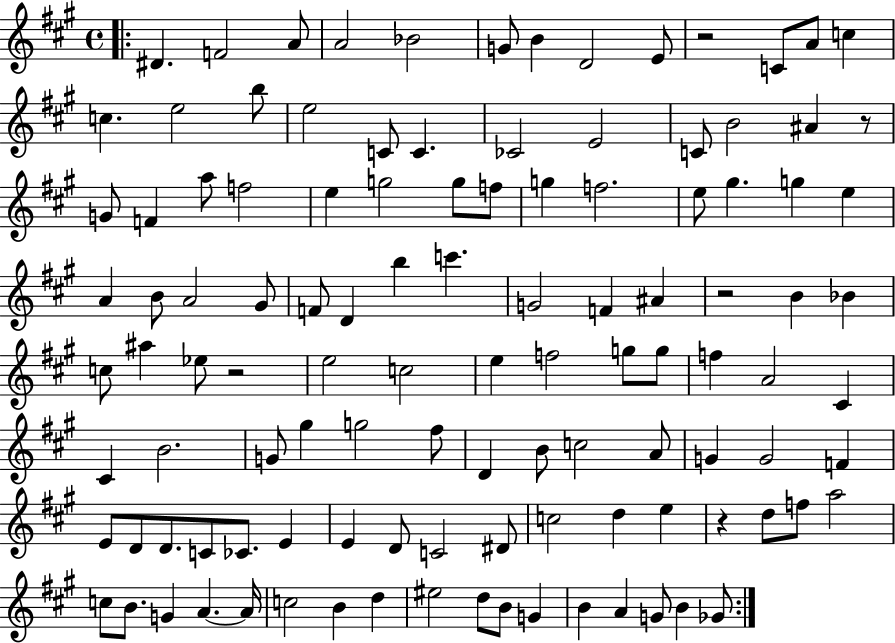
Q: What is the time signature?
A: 4/4